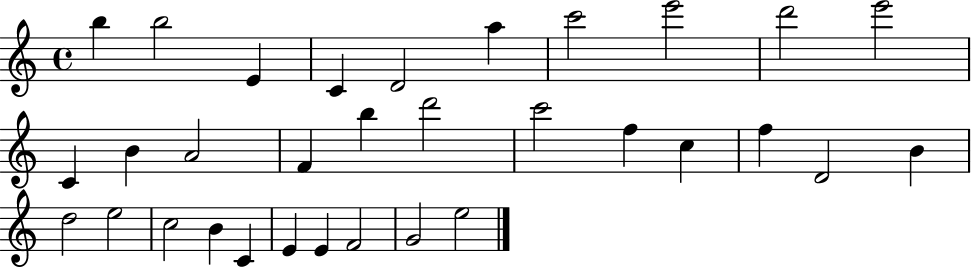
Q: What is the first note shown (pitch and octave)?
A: B5